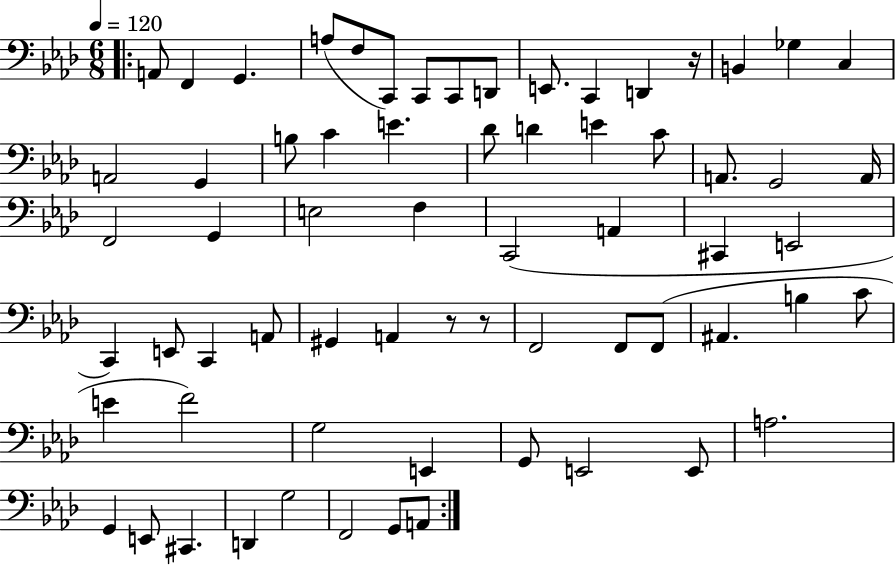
{
  \clef bass
  \numericTimeSignature
  \time 6/8
  \key aes \major
  \tempo 4 = 120
  \repeat volta 2 { \bar ".|:" a,8 f,4 g,4. | a8( f8 c,8) c,8 c,8 d,8 | e,8. c,4 d,4 r16 | b,4 ges4 c4 | \break a,2 g,4 | b8 c'4 e'4. | des'8 d'4 e'4 c'8 | a,8. g,2 a,16 | \break f,2 g,4 | e2 f4 | c,2( a,4 | cis,4 e,2 | \break c,4) e,8 c,4 a,8 | gis,4 a,4 r8 r8 | f,2 f,8 f,8( | ais,4. b4 c'8 | \break e'4 f'2) | g2 e,4 | g,8 e,2 e,8 | a2. | \break g,4 e,8 cis,4. | d,4 g2 | f,2 g,8 a,8 | }
}